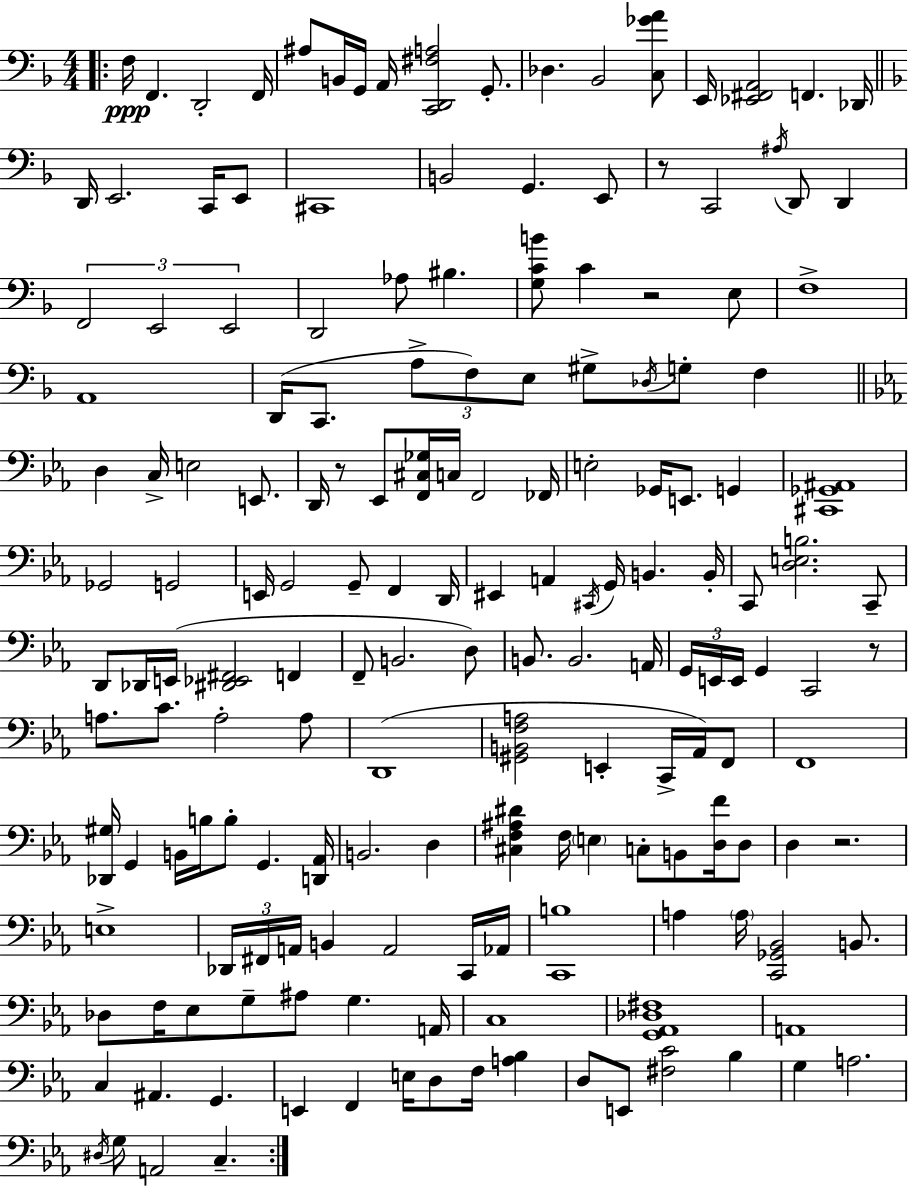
F3/s F2/q. D2/h F2/s A#3/e B2/s G2/s A2/s [C2,D2,F#3,A3]/h G2/e. Db3/q. Bb2/h [C3,Gb4,A4]/e E2/s [Eb2,F#2,A2]/h F2/q. Db2/s D2/s E2/h. C2/s E2/e C#2/w B2/h G2/q. E2/e R/e C2/h {A#3/s} D2/e D2/q 3(F2/h E2/h E2/h) D2/h Ab3/e B#3/q. [G3,C4,B4]/e C4/q R/h E3/e F3/w A2/w D2/s C2/e. 3(A3/e F3/e E3/e) G#3/e {Db3/s} G3/e F3/q D3/q C3/s E3/h E2/e. D2/s R/e Eb2/e [F2,C#3,Gb3]/s C3/s F2/h Fb2/s E3/h Gb2/s E2/e. G2/q [C#2,Gb2,A#2]/w Gb2/h G2/h E2/s G2/h G2/e F2/q D2/s E#2/q A2/q {C#2/s} G2/s B2/q. B2/s C2/e [D3,E3,B3]/h. C2/e D2/e Db2/s E2/s [D#2,Eb2,F#2]/h F2/q F2/e B2/h. D3/e B2/e. B2/h. A2/s 3(G2/s E2/s E2/s) G2/q C2/h R/e A3/e. C4/e. A3/h A3/e D2/w [G#2,B2,F3,A3]/h E2/q C2/s Ab2/s F2/e F2/w [Db2,G#3]/s G2/q B2/s B3/s B3/e G2/q. [D2,Ab2]/s B2/h. D3/q [C#3,F3,A#3,D#4]/q F3/s E3/q C3/e B2/e [D3,F4]/s D3/e D3/q R/h. E3/w 3(Db2/s F#2/s A2/s) B2/q A2/h C2/s Ab2/s [C2,B3]/w A3/q A3/s [C2,Gb2,Bb2]/h B2/e. Db3/e F3/s Eb3/e G3/e A#3/e G3/q. A2/s C3/w [G2,Ab2,Db3,F#3]/w A2/w C3/q A#2/q. G2/q. E2/q F2/q E3/s D3/e F3/s [A3,Bb3]/q D3/e E2/e [F#3,C4]/h Bb3/q G3/q A3/h. {D#3/s} G3/e A2/h C3/q.